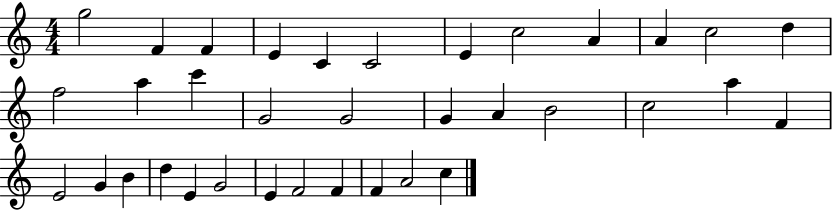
{
  \clef treble
  \numericTimeSignature
  \time 4/4
  \key c \major
  g''2 f'4 f'4 | e'4 c'4 c'2 | e'4 c''2 a'4 | a'4 c''2 d''4 | \break f''2 a''4 c'''4 | g'2 g'2 | g'4 a'4 b'2 | c''2 a''4 f'4 | \break e'2 g'4 b'4 | d''4 e'4 g'2 | e'4 f'2 f'4 | f'4 a'2 c''4 | \break \bar "|."
}